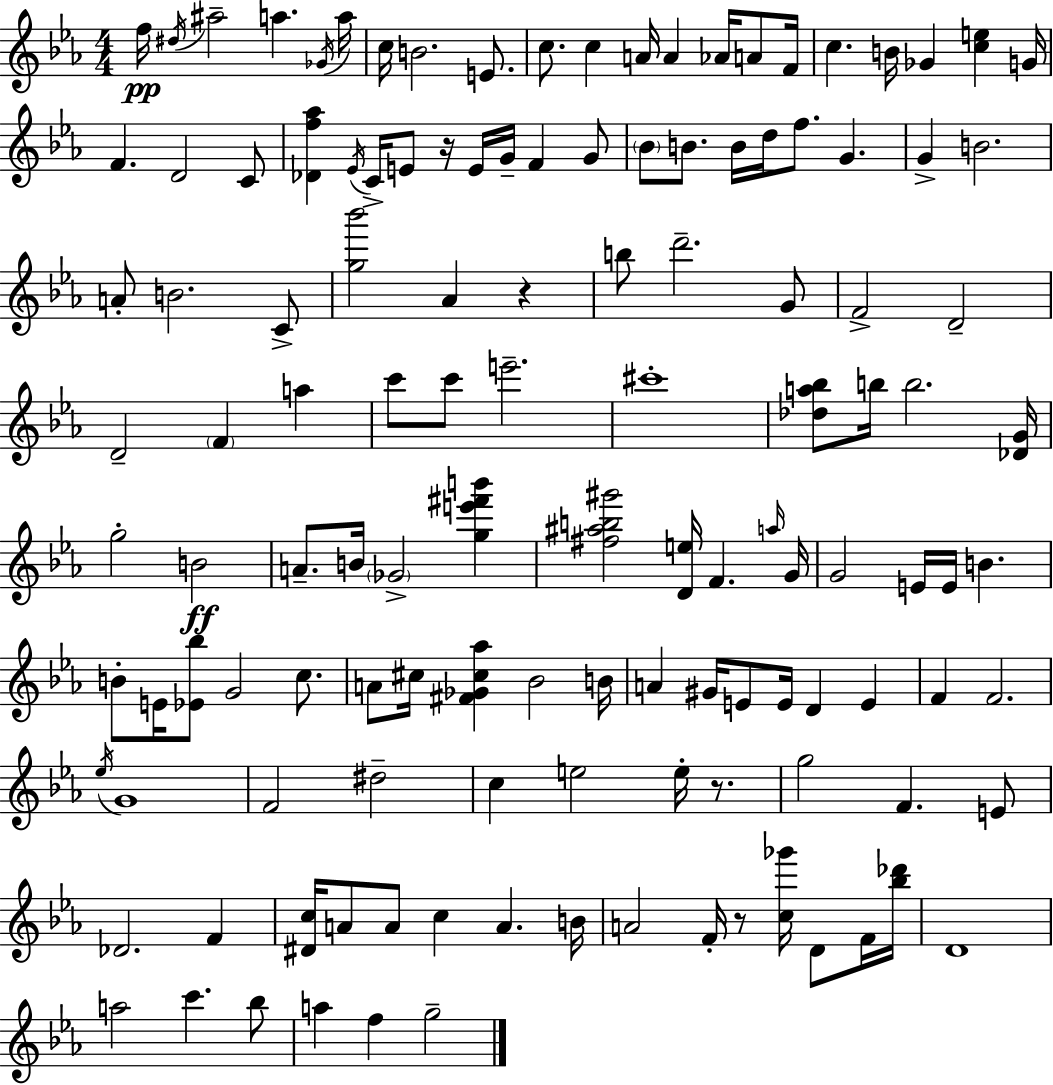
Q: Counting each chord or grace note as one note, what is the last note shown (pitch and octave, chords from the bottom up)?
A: G5